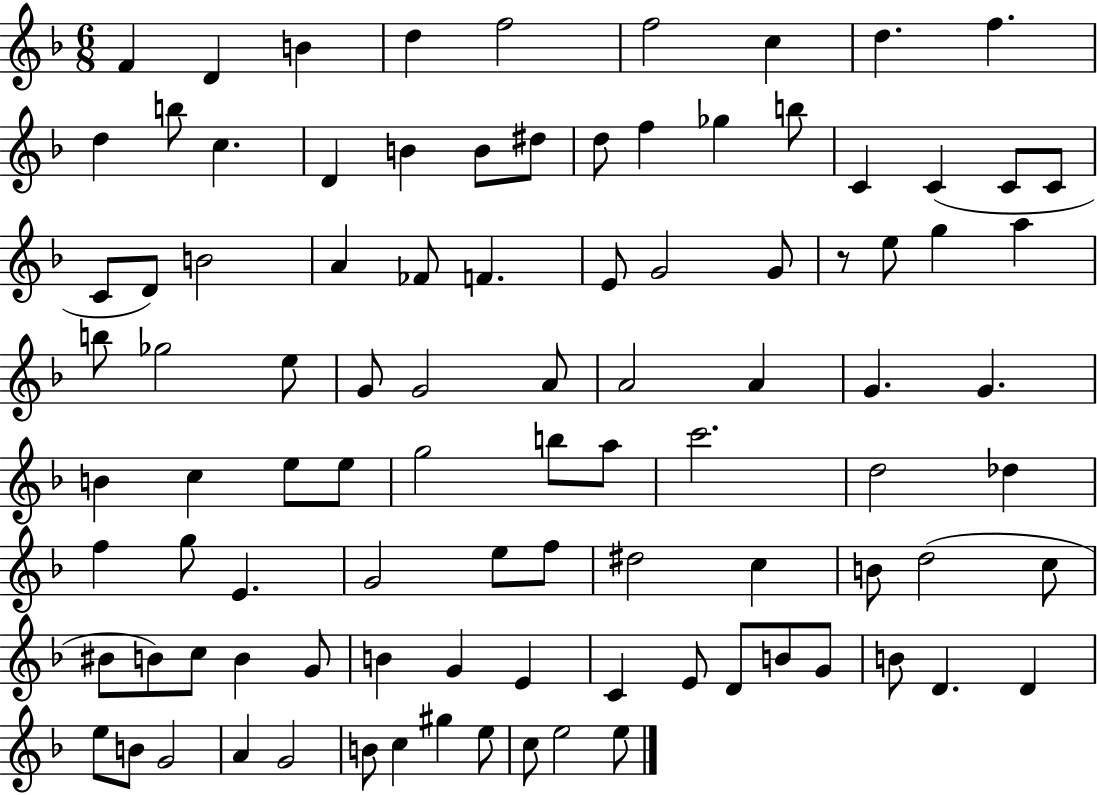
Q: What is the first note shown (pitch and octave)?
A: F4